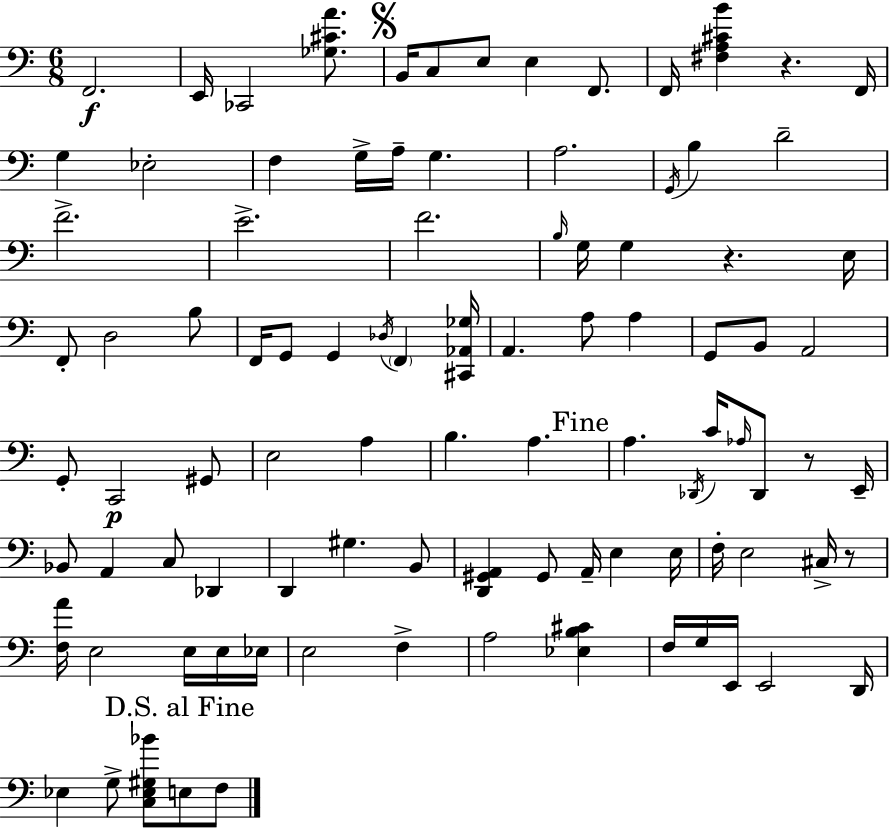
X:1
T:
M:6/8
L:1/8
K:C clef=bass
!f!F,,6 | E,,/2 _C,,4 [_G,^CA]3/2 !segno!| B,,/2 C, E, E,2 F,,3/2 | F,,/2 [^F,A,^CB]2 z3 =F,,/2 |
G,2 ._E,4 | F,2 !accent!G,/2 !tenuto!A,/2 G,3 | A,6 | {/G,,/2} B,2 !tenuto!D4 |
!accent!F6 | !accent!E6 | F6 | {B,/2} G,/2 G,2 z3 E,/2 |
.F,, D,4 B, | F,,/2 G,, G,,2 {/_D,/2} F,,2 [^C,,_A,,_G,]/2 | A,,3 A, A,2 | G,, B,, A,,4 |
.G,, !p!C,,4 ^G,, | E,4 A,2 | B,3 A,3 "^Fine"| A,3 {/_D,,/2} C/2 {_A,/2} _D,, z !tenuto!E,,/2 |
_B,, A,,2 C, _D,,2 | D,,2 ^G,3 B,, | [D,,^G,,A,,]2 ^G,, !tenuto!A,,/2 E,2 E,/2 | .F,/2 E,4 !accent!^C,/2 z |
[F,A]/2 E,4 E,/2 E,/2 _E,/2 | E,4 !accent!F,2 | A,4 [_E,B,^C]2 | F,/2 G,/2 E,,/2 E,,4 D,,/2 |
_E,2 !accent!G, [C,_E,^G,_B] =E, F, "^D.S. al Fine"|]